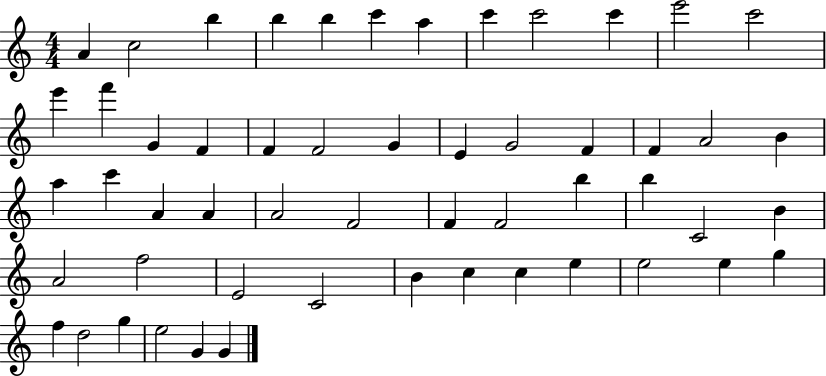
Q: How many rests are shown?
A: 0